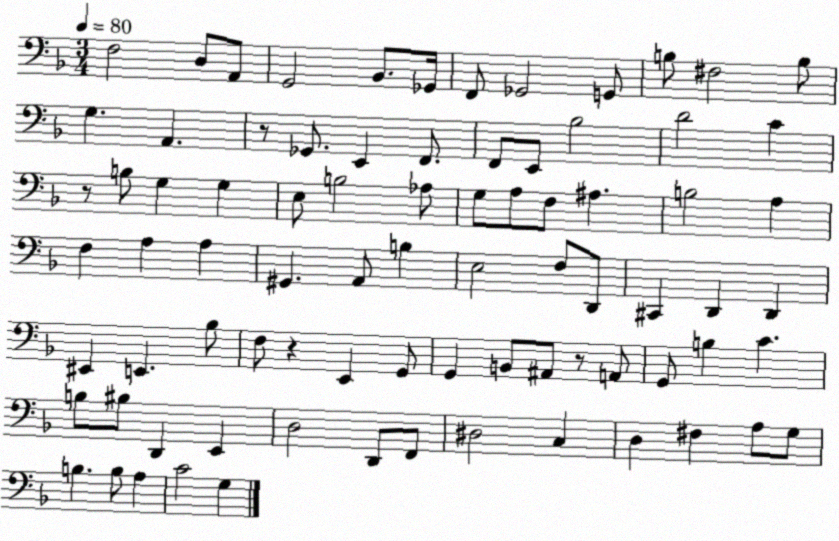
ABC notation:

X:1
T:
M:3/4
L:1/8
Q:1/4=80
K:F clef=bass
F,4 D, A,, | G,,4 B,,3/2 _G,,/2 | F,, _G,,4 =G,, | =B, ^F,4 =B, |
G,3 A,,3 | z _G,,3/2 E,,2 F,,3/2 | F,, E,, B,4 | D4 C2 |
z =B, G,2 G,2 | E, =B,4 _A, | G, A, F, ^A,3 | =B,4 A,2 |
F,2 A,2 A,2 | ^G,,3 A,, =B,2 | E,4 F, D,, | ^C,,2 D,,2 D,,2 |
^E,,2 =E,,3 B, | F, z2 E,,2 G,, | G,,2 =B,, ^A,, z =A,, | G,, =B,2 C3 |
=B, ^B, D,,2 E,,2 | D,4 D,, F,, | ^D,4 C,2 | D,2 ^F,2 A, G, |
=B,3 =B, A,2 | C4 G,2 |]